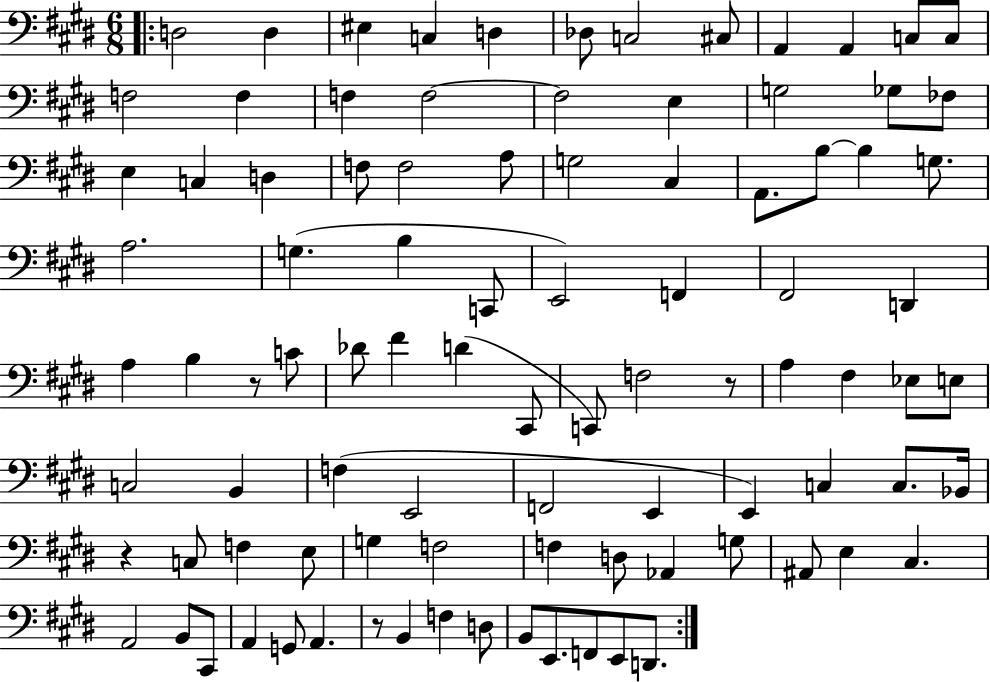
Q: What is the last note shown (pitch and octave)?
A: D2